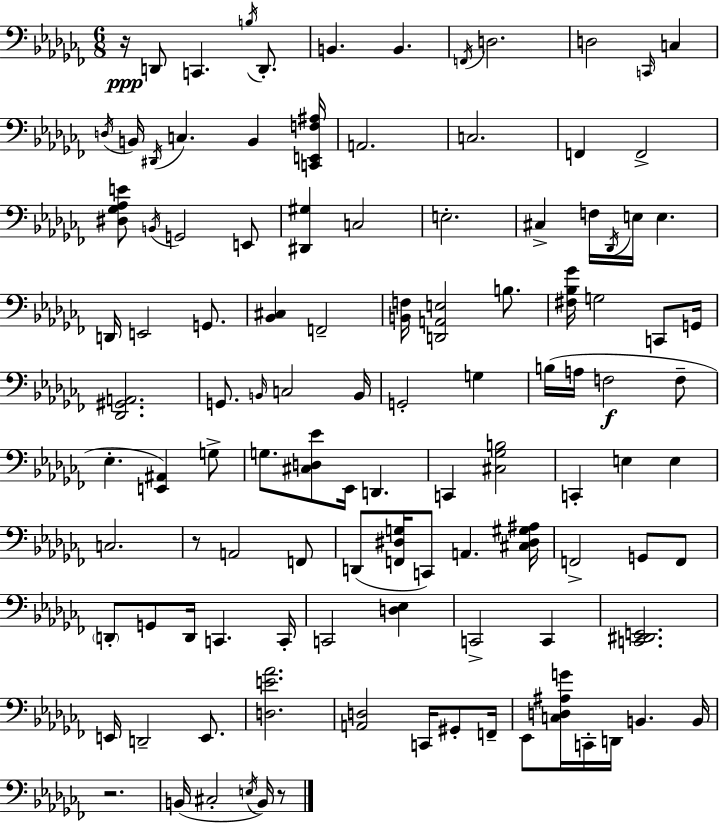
X:1
T:
M:6/8
L:1/8
K:Abm clef=bass
!ppp!z/2 =D,, =C,,3 {/=B,/2} .=D,,3/2 | =B,,3 =B,,3 | {/=F,,/2} =D,6 | =D,4 {=C,,/2} =C,2 |
{/=D,/2} =B,,/2 {/^D,,/2} =C,3 =B,,2 [=C,,=E,,=F,^A,]/2 | =A,,6 | =C,6 | =F,,2 !accent!=F,,4 |
[^D,G,A,=E] {/=B,,/2} =G,,4 =E,, | [^D,,^G,]2 =C,4 | .=E,6 | !accent!^C,2 =F,/2 {/D,,/2} =E,/2 =E,3 |
=D,,/2 =E,,4 =G,,3/2 | [B,,^C,]2 !tenuto!=F,,4 | [=B,,=F,]/2 [=D,,=A,,=E,]4 =B,3/2 | [^F,B,G]/2 =G,4 =C,, =G,,/2 |
[D,,^G,,=A,,]6 | =G,,3/2 {=B,,/2} =C,4 =B,,/2 | .=G,,4 =G,2 | (=B,/2 =A,/2 !f!=F,4 !tenuto!=F, |
.E,3 [=E,,^A,,]2) !accent!=G, | =G,3/2 [^C,=D,E] E,,/2 =D,,3 | =C,,2 [^C,G,=B,]4 | .=C,,2 =E,2 =E,2 |
=C,6 | z =A,,4 =F,, | (=D,, [=F,,^D,=G,]/2 =C,,) =A,,3 [^C,^D,^G,^A,]/2 | !accent!=F,,4 =G,, =F,, |
.=D,, =G,, =D,,/2 =C,,3 .=C,,/2 | =C,,4 [=D,E,]2 | !accent!=C,,4 =C,,2 | [=C,,^D,,=E,,]6 |
=E,,/2 !tenuto!=D,,4 =E,,3/2 | [=D,=EA]6 | [=A,,=D,]4 =C,,/2 .^G,, !tenuto!=F,,/2 | E,, [=C,=D,^A,=G]/2 .=C,,/2 =D,,/2 =B,,3 =B,,/2 |
z6 | (=B,,/2 .^C,4 {/=E,/2} =B,,/2) z |]